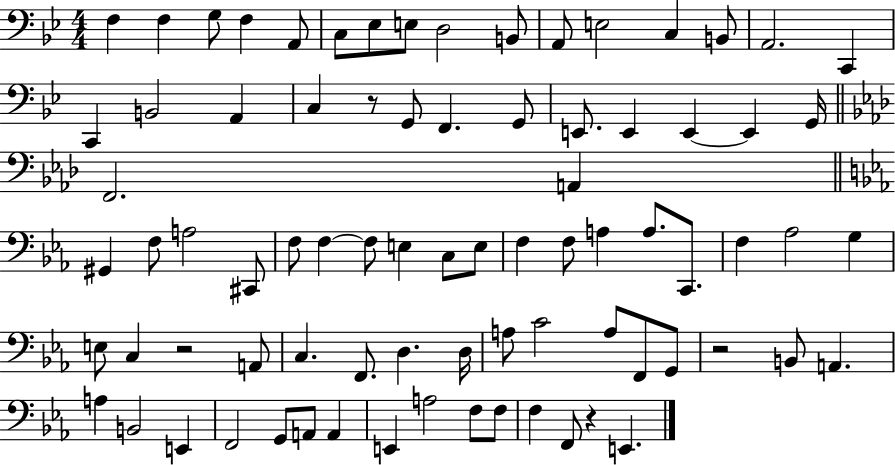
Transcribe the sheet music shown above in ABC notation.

X:1
T:
M:4/4
L:1/8
K:Bb clef=bass
F,2 F,2 G, F,2 A,, | C, E, =E, D,4 =B,, | A,, =E,4 C,2 =B,, | A,,6 C,,2 |
C,,2 =B,,4 A,,2 | C,2 z G,, F,,3 G,, | =E,,3/2 =E,,2 =E,,2- =E,,2 G,,/2 ||
K:Fm clef=bass
F,,6 =A,,2 ||
K:Eb clef=bass
^G,,2 F, =A,4 ^C,, | F, F,2- F, =E,2 C, =E, | F,2 F, =A,2 =A,3/2 C,,3/2 | F,2 A,4 G,2 |
=E, C,2 z4 =A,, | C,3 F,,3/2 D,3 D,/2 | =A, C4 =A, F,, G,, | z4 =B,, =A,,3 |
=A,2 =B,,4 =E,,2 | F,,4 G,, =A,, =A,,2 | =E,,2 =A,4 F, F, | F,2 F,, z2 =E,,3 |]